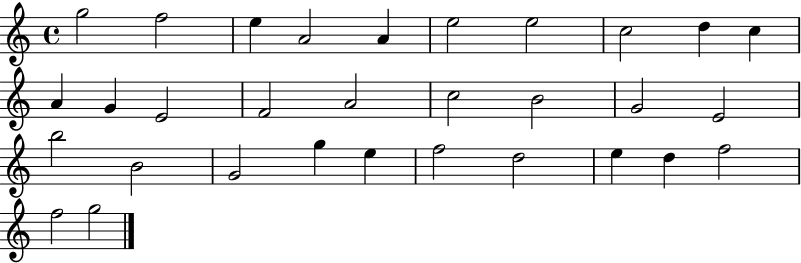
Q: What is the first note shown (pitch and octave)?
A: G5